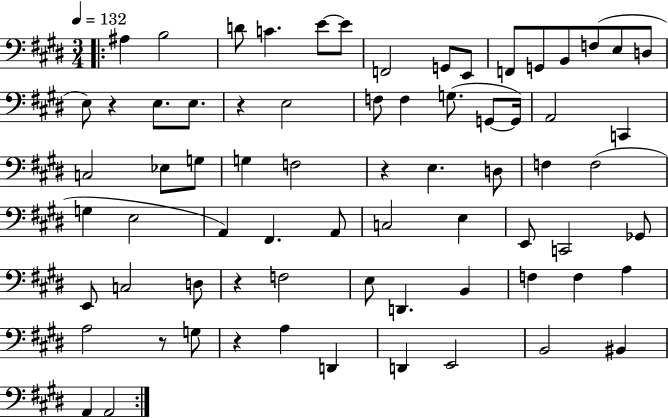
{
  \clef bass
  \numericTimeSignature
  \time 3/4
  \key e \major
  \tempo 4 = 132
  \repeat volta 2 { \bar ".|:" ais4 b2 | d'8 c'4. e'8~ e'8 | f,2 g,8 e,8 | f,8 g,8 b,8 f8( e8 d8 | \break e8) r4 e8. e8. | r4 e2 | f8 f4 g8.( g,8~ g,16) | a,2 c,4 | \break c2 ees8 g8 | g4 f2 | r4 e4. d8 | f4 f2( | \break g4 e2 | a,4) fis,4. a,8 | c2 e4 | e,8 c,2 ges,8 | \break e,8 c2 d8 | r4 f2 | e8 d,4. b,4 | f4 f4 a4 | \break a2 r8 g8 | r4 a4 d,4 | d,4 e,2 | b,2 bis,4 | \break a,4 a,2 | }
}